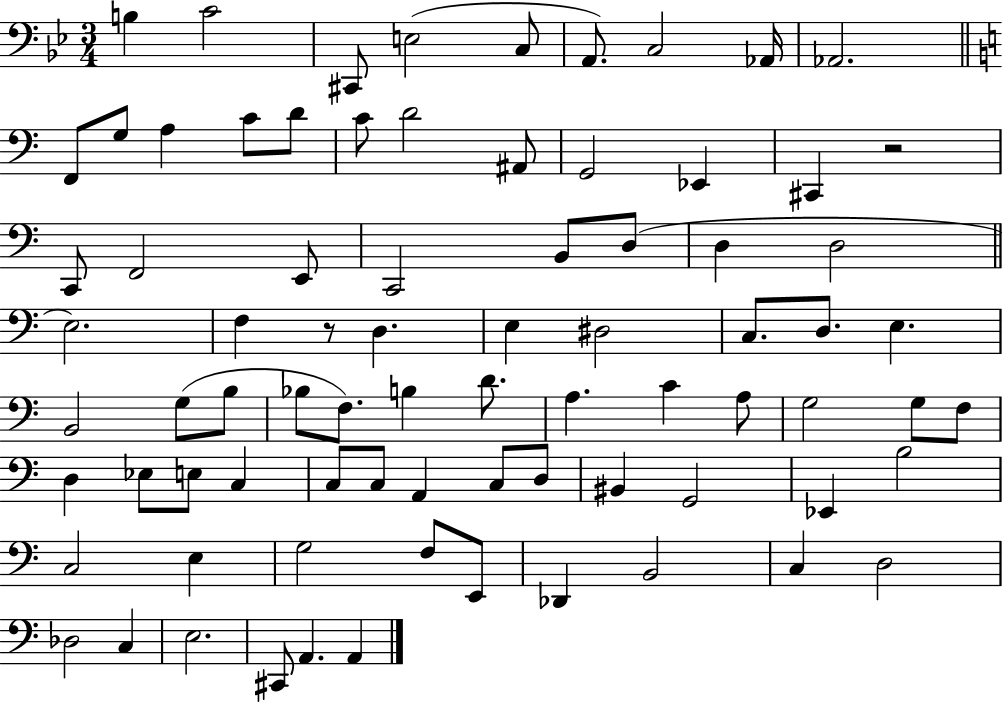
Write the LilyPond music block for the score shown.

{
  \clef bass
  \numericTimeSignature
  \time 3/4
  \key bes \major
  b4 c'2 | cis,8 e2( c8 | a,8.) c2 aes,16 | aes,2. | \break \bar "||" \break \key a \minor f,8 g8 a4 c'8 d'8 | c'8 d'2 ais,8 | g,2 ees,4 | cis,4 r2 | \break c,8 f,2 e,8 | c,2 b,8 d8( | d4 d2 | \bar "||" \break \key c \major e2.) | f4 r8 d4. | e4 dis2 | c8. d8. e4. | \break b,2 g8( b8 | bes8 f8.) b4 d'8. | a4. c'4 a8 | g2 g8 f8 | \break d4 ees8 e8 c4 | c8 c8 a,4 c8 d8 | bis,4 g,2 | ees,4 b2 | \break c2 e4 | g2 f8 e,8 | des,4 b,2 | c4 d2 | \break des2 c4 | e2. | cis,8 a,4. a,4 | \bar "|."
}